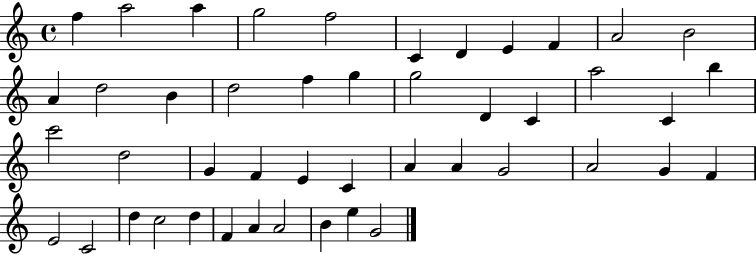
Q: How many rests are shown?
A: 0